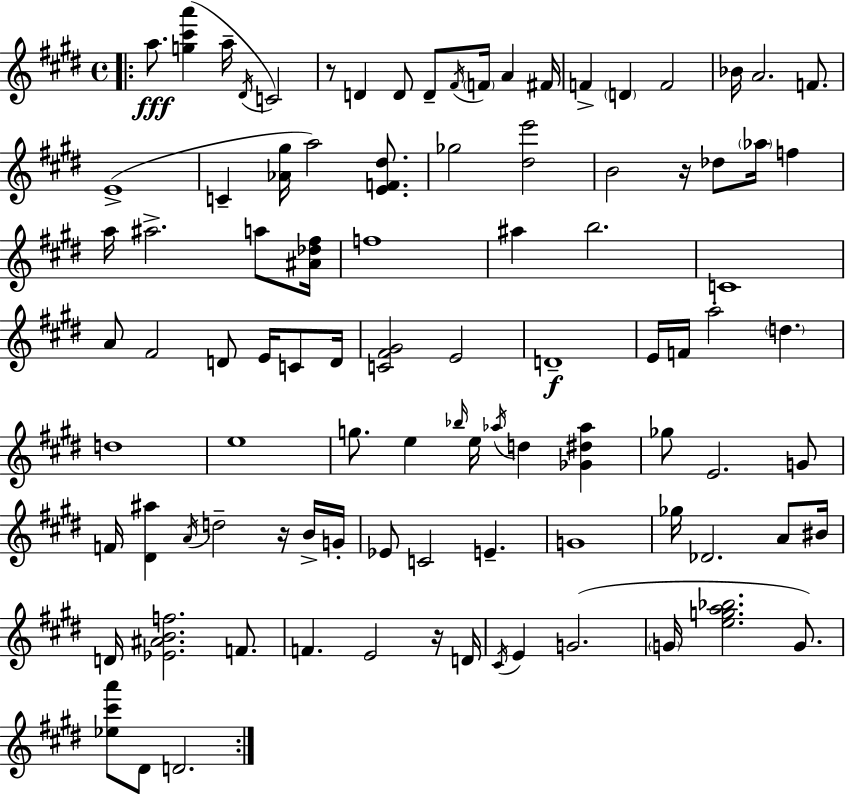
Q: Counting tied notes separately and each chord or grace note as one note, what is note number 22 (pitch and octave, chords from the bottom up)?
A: A5